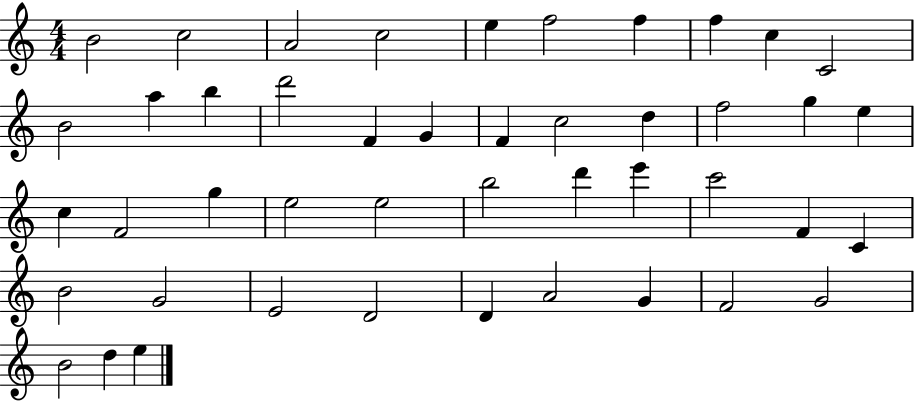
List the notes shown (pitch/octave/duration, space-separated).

B4/h C5/h A4/h C5/h E5/q F5/h F5/q F5/q C5/q C4/h B4/h A5/q B5/q D6/h F4/q G4/q F4/q C5/h D5/q F5/h G5/q E5/q C5/q F4/h G5/q E5/h E5/h B5/h D6/q E6/q C6/h F4/q C4/q B4/h G4/h E4/h D4/h D4/q A4/h G4/q F4/h G4/h B4/h D5/q E5/q